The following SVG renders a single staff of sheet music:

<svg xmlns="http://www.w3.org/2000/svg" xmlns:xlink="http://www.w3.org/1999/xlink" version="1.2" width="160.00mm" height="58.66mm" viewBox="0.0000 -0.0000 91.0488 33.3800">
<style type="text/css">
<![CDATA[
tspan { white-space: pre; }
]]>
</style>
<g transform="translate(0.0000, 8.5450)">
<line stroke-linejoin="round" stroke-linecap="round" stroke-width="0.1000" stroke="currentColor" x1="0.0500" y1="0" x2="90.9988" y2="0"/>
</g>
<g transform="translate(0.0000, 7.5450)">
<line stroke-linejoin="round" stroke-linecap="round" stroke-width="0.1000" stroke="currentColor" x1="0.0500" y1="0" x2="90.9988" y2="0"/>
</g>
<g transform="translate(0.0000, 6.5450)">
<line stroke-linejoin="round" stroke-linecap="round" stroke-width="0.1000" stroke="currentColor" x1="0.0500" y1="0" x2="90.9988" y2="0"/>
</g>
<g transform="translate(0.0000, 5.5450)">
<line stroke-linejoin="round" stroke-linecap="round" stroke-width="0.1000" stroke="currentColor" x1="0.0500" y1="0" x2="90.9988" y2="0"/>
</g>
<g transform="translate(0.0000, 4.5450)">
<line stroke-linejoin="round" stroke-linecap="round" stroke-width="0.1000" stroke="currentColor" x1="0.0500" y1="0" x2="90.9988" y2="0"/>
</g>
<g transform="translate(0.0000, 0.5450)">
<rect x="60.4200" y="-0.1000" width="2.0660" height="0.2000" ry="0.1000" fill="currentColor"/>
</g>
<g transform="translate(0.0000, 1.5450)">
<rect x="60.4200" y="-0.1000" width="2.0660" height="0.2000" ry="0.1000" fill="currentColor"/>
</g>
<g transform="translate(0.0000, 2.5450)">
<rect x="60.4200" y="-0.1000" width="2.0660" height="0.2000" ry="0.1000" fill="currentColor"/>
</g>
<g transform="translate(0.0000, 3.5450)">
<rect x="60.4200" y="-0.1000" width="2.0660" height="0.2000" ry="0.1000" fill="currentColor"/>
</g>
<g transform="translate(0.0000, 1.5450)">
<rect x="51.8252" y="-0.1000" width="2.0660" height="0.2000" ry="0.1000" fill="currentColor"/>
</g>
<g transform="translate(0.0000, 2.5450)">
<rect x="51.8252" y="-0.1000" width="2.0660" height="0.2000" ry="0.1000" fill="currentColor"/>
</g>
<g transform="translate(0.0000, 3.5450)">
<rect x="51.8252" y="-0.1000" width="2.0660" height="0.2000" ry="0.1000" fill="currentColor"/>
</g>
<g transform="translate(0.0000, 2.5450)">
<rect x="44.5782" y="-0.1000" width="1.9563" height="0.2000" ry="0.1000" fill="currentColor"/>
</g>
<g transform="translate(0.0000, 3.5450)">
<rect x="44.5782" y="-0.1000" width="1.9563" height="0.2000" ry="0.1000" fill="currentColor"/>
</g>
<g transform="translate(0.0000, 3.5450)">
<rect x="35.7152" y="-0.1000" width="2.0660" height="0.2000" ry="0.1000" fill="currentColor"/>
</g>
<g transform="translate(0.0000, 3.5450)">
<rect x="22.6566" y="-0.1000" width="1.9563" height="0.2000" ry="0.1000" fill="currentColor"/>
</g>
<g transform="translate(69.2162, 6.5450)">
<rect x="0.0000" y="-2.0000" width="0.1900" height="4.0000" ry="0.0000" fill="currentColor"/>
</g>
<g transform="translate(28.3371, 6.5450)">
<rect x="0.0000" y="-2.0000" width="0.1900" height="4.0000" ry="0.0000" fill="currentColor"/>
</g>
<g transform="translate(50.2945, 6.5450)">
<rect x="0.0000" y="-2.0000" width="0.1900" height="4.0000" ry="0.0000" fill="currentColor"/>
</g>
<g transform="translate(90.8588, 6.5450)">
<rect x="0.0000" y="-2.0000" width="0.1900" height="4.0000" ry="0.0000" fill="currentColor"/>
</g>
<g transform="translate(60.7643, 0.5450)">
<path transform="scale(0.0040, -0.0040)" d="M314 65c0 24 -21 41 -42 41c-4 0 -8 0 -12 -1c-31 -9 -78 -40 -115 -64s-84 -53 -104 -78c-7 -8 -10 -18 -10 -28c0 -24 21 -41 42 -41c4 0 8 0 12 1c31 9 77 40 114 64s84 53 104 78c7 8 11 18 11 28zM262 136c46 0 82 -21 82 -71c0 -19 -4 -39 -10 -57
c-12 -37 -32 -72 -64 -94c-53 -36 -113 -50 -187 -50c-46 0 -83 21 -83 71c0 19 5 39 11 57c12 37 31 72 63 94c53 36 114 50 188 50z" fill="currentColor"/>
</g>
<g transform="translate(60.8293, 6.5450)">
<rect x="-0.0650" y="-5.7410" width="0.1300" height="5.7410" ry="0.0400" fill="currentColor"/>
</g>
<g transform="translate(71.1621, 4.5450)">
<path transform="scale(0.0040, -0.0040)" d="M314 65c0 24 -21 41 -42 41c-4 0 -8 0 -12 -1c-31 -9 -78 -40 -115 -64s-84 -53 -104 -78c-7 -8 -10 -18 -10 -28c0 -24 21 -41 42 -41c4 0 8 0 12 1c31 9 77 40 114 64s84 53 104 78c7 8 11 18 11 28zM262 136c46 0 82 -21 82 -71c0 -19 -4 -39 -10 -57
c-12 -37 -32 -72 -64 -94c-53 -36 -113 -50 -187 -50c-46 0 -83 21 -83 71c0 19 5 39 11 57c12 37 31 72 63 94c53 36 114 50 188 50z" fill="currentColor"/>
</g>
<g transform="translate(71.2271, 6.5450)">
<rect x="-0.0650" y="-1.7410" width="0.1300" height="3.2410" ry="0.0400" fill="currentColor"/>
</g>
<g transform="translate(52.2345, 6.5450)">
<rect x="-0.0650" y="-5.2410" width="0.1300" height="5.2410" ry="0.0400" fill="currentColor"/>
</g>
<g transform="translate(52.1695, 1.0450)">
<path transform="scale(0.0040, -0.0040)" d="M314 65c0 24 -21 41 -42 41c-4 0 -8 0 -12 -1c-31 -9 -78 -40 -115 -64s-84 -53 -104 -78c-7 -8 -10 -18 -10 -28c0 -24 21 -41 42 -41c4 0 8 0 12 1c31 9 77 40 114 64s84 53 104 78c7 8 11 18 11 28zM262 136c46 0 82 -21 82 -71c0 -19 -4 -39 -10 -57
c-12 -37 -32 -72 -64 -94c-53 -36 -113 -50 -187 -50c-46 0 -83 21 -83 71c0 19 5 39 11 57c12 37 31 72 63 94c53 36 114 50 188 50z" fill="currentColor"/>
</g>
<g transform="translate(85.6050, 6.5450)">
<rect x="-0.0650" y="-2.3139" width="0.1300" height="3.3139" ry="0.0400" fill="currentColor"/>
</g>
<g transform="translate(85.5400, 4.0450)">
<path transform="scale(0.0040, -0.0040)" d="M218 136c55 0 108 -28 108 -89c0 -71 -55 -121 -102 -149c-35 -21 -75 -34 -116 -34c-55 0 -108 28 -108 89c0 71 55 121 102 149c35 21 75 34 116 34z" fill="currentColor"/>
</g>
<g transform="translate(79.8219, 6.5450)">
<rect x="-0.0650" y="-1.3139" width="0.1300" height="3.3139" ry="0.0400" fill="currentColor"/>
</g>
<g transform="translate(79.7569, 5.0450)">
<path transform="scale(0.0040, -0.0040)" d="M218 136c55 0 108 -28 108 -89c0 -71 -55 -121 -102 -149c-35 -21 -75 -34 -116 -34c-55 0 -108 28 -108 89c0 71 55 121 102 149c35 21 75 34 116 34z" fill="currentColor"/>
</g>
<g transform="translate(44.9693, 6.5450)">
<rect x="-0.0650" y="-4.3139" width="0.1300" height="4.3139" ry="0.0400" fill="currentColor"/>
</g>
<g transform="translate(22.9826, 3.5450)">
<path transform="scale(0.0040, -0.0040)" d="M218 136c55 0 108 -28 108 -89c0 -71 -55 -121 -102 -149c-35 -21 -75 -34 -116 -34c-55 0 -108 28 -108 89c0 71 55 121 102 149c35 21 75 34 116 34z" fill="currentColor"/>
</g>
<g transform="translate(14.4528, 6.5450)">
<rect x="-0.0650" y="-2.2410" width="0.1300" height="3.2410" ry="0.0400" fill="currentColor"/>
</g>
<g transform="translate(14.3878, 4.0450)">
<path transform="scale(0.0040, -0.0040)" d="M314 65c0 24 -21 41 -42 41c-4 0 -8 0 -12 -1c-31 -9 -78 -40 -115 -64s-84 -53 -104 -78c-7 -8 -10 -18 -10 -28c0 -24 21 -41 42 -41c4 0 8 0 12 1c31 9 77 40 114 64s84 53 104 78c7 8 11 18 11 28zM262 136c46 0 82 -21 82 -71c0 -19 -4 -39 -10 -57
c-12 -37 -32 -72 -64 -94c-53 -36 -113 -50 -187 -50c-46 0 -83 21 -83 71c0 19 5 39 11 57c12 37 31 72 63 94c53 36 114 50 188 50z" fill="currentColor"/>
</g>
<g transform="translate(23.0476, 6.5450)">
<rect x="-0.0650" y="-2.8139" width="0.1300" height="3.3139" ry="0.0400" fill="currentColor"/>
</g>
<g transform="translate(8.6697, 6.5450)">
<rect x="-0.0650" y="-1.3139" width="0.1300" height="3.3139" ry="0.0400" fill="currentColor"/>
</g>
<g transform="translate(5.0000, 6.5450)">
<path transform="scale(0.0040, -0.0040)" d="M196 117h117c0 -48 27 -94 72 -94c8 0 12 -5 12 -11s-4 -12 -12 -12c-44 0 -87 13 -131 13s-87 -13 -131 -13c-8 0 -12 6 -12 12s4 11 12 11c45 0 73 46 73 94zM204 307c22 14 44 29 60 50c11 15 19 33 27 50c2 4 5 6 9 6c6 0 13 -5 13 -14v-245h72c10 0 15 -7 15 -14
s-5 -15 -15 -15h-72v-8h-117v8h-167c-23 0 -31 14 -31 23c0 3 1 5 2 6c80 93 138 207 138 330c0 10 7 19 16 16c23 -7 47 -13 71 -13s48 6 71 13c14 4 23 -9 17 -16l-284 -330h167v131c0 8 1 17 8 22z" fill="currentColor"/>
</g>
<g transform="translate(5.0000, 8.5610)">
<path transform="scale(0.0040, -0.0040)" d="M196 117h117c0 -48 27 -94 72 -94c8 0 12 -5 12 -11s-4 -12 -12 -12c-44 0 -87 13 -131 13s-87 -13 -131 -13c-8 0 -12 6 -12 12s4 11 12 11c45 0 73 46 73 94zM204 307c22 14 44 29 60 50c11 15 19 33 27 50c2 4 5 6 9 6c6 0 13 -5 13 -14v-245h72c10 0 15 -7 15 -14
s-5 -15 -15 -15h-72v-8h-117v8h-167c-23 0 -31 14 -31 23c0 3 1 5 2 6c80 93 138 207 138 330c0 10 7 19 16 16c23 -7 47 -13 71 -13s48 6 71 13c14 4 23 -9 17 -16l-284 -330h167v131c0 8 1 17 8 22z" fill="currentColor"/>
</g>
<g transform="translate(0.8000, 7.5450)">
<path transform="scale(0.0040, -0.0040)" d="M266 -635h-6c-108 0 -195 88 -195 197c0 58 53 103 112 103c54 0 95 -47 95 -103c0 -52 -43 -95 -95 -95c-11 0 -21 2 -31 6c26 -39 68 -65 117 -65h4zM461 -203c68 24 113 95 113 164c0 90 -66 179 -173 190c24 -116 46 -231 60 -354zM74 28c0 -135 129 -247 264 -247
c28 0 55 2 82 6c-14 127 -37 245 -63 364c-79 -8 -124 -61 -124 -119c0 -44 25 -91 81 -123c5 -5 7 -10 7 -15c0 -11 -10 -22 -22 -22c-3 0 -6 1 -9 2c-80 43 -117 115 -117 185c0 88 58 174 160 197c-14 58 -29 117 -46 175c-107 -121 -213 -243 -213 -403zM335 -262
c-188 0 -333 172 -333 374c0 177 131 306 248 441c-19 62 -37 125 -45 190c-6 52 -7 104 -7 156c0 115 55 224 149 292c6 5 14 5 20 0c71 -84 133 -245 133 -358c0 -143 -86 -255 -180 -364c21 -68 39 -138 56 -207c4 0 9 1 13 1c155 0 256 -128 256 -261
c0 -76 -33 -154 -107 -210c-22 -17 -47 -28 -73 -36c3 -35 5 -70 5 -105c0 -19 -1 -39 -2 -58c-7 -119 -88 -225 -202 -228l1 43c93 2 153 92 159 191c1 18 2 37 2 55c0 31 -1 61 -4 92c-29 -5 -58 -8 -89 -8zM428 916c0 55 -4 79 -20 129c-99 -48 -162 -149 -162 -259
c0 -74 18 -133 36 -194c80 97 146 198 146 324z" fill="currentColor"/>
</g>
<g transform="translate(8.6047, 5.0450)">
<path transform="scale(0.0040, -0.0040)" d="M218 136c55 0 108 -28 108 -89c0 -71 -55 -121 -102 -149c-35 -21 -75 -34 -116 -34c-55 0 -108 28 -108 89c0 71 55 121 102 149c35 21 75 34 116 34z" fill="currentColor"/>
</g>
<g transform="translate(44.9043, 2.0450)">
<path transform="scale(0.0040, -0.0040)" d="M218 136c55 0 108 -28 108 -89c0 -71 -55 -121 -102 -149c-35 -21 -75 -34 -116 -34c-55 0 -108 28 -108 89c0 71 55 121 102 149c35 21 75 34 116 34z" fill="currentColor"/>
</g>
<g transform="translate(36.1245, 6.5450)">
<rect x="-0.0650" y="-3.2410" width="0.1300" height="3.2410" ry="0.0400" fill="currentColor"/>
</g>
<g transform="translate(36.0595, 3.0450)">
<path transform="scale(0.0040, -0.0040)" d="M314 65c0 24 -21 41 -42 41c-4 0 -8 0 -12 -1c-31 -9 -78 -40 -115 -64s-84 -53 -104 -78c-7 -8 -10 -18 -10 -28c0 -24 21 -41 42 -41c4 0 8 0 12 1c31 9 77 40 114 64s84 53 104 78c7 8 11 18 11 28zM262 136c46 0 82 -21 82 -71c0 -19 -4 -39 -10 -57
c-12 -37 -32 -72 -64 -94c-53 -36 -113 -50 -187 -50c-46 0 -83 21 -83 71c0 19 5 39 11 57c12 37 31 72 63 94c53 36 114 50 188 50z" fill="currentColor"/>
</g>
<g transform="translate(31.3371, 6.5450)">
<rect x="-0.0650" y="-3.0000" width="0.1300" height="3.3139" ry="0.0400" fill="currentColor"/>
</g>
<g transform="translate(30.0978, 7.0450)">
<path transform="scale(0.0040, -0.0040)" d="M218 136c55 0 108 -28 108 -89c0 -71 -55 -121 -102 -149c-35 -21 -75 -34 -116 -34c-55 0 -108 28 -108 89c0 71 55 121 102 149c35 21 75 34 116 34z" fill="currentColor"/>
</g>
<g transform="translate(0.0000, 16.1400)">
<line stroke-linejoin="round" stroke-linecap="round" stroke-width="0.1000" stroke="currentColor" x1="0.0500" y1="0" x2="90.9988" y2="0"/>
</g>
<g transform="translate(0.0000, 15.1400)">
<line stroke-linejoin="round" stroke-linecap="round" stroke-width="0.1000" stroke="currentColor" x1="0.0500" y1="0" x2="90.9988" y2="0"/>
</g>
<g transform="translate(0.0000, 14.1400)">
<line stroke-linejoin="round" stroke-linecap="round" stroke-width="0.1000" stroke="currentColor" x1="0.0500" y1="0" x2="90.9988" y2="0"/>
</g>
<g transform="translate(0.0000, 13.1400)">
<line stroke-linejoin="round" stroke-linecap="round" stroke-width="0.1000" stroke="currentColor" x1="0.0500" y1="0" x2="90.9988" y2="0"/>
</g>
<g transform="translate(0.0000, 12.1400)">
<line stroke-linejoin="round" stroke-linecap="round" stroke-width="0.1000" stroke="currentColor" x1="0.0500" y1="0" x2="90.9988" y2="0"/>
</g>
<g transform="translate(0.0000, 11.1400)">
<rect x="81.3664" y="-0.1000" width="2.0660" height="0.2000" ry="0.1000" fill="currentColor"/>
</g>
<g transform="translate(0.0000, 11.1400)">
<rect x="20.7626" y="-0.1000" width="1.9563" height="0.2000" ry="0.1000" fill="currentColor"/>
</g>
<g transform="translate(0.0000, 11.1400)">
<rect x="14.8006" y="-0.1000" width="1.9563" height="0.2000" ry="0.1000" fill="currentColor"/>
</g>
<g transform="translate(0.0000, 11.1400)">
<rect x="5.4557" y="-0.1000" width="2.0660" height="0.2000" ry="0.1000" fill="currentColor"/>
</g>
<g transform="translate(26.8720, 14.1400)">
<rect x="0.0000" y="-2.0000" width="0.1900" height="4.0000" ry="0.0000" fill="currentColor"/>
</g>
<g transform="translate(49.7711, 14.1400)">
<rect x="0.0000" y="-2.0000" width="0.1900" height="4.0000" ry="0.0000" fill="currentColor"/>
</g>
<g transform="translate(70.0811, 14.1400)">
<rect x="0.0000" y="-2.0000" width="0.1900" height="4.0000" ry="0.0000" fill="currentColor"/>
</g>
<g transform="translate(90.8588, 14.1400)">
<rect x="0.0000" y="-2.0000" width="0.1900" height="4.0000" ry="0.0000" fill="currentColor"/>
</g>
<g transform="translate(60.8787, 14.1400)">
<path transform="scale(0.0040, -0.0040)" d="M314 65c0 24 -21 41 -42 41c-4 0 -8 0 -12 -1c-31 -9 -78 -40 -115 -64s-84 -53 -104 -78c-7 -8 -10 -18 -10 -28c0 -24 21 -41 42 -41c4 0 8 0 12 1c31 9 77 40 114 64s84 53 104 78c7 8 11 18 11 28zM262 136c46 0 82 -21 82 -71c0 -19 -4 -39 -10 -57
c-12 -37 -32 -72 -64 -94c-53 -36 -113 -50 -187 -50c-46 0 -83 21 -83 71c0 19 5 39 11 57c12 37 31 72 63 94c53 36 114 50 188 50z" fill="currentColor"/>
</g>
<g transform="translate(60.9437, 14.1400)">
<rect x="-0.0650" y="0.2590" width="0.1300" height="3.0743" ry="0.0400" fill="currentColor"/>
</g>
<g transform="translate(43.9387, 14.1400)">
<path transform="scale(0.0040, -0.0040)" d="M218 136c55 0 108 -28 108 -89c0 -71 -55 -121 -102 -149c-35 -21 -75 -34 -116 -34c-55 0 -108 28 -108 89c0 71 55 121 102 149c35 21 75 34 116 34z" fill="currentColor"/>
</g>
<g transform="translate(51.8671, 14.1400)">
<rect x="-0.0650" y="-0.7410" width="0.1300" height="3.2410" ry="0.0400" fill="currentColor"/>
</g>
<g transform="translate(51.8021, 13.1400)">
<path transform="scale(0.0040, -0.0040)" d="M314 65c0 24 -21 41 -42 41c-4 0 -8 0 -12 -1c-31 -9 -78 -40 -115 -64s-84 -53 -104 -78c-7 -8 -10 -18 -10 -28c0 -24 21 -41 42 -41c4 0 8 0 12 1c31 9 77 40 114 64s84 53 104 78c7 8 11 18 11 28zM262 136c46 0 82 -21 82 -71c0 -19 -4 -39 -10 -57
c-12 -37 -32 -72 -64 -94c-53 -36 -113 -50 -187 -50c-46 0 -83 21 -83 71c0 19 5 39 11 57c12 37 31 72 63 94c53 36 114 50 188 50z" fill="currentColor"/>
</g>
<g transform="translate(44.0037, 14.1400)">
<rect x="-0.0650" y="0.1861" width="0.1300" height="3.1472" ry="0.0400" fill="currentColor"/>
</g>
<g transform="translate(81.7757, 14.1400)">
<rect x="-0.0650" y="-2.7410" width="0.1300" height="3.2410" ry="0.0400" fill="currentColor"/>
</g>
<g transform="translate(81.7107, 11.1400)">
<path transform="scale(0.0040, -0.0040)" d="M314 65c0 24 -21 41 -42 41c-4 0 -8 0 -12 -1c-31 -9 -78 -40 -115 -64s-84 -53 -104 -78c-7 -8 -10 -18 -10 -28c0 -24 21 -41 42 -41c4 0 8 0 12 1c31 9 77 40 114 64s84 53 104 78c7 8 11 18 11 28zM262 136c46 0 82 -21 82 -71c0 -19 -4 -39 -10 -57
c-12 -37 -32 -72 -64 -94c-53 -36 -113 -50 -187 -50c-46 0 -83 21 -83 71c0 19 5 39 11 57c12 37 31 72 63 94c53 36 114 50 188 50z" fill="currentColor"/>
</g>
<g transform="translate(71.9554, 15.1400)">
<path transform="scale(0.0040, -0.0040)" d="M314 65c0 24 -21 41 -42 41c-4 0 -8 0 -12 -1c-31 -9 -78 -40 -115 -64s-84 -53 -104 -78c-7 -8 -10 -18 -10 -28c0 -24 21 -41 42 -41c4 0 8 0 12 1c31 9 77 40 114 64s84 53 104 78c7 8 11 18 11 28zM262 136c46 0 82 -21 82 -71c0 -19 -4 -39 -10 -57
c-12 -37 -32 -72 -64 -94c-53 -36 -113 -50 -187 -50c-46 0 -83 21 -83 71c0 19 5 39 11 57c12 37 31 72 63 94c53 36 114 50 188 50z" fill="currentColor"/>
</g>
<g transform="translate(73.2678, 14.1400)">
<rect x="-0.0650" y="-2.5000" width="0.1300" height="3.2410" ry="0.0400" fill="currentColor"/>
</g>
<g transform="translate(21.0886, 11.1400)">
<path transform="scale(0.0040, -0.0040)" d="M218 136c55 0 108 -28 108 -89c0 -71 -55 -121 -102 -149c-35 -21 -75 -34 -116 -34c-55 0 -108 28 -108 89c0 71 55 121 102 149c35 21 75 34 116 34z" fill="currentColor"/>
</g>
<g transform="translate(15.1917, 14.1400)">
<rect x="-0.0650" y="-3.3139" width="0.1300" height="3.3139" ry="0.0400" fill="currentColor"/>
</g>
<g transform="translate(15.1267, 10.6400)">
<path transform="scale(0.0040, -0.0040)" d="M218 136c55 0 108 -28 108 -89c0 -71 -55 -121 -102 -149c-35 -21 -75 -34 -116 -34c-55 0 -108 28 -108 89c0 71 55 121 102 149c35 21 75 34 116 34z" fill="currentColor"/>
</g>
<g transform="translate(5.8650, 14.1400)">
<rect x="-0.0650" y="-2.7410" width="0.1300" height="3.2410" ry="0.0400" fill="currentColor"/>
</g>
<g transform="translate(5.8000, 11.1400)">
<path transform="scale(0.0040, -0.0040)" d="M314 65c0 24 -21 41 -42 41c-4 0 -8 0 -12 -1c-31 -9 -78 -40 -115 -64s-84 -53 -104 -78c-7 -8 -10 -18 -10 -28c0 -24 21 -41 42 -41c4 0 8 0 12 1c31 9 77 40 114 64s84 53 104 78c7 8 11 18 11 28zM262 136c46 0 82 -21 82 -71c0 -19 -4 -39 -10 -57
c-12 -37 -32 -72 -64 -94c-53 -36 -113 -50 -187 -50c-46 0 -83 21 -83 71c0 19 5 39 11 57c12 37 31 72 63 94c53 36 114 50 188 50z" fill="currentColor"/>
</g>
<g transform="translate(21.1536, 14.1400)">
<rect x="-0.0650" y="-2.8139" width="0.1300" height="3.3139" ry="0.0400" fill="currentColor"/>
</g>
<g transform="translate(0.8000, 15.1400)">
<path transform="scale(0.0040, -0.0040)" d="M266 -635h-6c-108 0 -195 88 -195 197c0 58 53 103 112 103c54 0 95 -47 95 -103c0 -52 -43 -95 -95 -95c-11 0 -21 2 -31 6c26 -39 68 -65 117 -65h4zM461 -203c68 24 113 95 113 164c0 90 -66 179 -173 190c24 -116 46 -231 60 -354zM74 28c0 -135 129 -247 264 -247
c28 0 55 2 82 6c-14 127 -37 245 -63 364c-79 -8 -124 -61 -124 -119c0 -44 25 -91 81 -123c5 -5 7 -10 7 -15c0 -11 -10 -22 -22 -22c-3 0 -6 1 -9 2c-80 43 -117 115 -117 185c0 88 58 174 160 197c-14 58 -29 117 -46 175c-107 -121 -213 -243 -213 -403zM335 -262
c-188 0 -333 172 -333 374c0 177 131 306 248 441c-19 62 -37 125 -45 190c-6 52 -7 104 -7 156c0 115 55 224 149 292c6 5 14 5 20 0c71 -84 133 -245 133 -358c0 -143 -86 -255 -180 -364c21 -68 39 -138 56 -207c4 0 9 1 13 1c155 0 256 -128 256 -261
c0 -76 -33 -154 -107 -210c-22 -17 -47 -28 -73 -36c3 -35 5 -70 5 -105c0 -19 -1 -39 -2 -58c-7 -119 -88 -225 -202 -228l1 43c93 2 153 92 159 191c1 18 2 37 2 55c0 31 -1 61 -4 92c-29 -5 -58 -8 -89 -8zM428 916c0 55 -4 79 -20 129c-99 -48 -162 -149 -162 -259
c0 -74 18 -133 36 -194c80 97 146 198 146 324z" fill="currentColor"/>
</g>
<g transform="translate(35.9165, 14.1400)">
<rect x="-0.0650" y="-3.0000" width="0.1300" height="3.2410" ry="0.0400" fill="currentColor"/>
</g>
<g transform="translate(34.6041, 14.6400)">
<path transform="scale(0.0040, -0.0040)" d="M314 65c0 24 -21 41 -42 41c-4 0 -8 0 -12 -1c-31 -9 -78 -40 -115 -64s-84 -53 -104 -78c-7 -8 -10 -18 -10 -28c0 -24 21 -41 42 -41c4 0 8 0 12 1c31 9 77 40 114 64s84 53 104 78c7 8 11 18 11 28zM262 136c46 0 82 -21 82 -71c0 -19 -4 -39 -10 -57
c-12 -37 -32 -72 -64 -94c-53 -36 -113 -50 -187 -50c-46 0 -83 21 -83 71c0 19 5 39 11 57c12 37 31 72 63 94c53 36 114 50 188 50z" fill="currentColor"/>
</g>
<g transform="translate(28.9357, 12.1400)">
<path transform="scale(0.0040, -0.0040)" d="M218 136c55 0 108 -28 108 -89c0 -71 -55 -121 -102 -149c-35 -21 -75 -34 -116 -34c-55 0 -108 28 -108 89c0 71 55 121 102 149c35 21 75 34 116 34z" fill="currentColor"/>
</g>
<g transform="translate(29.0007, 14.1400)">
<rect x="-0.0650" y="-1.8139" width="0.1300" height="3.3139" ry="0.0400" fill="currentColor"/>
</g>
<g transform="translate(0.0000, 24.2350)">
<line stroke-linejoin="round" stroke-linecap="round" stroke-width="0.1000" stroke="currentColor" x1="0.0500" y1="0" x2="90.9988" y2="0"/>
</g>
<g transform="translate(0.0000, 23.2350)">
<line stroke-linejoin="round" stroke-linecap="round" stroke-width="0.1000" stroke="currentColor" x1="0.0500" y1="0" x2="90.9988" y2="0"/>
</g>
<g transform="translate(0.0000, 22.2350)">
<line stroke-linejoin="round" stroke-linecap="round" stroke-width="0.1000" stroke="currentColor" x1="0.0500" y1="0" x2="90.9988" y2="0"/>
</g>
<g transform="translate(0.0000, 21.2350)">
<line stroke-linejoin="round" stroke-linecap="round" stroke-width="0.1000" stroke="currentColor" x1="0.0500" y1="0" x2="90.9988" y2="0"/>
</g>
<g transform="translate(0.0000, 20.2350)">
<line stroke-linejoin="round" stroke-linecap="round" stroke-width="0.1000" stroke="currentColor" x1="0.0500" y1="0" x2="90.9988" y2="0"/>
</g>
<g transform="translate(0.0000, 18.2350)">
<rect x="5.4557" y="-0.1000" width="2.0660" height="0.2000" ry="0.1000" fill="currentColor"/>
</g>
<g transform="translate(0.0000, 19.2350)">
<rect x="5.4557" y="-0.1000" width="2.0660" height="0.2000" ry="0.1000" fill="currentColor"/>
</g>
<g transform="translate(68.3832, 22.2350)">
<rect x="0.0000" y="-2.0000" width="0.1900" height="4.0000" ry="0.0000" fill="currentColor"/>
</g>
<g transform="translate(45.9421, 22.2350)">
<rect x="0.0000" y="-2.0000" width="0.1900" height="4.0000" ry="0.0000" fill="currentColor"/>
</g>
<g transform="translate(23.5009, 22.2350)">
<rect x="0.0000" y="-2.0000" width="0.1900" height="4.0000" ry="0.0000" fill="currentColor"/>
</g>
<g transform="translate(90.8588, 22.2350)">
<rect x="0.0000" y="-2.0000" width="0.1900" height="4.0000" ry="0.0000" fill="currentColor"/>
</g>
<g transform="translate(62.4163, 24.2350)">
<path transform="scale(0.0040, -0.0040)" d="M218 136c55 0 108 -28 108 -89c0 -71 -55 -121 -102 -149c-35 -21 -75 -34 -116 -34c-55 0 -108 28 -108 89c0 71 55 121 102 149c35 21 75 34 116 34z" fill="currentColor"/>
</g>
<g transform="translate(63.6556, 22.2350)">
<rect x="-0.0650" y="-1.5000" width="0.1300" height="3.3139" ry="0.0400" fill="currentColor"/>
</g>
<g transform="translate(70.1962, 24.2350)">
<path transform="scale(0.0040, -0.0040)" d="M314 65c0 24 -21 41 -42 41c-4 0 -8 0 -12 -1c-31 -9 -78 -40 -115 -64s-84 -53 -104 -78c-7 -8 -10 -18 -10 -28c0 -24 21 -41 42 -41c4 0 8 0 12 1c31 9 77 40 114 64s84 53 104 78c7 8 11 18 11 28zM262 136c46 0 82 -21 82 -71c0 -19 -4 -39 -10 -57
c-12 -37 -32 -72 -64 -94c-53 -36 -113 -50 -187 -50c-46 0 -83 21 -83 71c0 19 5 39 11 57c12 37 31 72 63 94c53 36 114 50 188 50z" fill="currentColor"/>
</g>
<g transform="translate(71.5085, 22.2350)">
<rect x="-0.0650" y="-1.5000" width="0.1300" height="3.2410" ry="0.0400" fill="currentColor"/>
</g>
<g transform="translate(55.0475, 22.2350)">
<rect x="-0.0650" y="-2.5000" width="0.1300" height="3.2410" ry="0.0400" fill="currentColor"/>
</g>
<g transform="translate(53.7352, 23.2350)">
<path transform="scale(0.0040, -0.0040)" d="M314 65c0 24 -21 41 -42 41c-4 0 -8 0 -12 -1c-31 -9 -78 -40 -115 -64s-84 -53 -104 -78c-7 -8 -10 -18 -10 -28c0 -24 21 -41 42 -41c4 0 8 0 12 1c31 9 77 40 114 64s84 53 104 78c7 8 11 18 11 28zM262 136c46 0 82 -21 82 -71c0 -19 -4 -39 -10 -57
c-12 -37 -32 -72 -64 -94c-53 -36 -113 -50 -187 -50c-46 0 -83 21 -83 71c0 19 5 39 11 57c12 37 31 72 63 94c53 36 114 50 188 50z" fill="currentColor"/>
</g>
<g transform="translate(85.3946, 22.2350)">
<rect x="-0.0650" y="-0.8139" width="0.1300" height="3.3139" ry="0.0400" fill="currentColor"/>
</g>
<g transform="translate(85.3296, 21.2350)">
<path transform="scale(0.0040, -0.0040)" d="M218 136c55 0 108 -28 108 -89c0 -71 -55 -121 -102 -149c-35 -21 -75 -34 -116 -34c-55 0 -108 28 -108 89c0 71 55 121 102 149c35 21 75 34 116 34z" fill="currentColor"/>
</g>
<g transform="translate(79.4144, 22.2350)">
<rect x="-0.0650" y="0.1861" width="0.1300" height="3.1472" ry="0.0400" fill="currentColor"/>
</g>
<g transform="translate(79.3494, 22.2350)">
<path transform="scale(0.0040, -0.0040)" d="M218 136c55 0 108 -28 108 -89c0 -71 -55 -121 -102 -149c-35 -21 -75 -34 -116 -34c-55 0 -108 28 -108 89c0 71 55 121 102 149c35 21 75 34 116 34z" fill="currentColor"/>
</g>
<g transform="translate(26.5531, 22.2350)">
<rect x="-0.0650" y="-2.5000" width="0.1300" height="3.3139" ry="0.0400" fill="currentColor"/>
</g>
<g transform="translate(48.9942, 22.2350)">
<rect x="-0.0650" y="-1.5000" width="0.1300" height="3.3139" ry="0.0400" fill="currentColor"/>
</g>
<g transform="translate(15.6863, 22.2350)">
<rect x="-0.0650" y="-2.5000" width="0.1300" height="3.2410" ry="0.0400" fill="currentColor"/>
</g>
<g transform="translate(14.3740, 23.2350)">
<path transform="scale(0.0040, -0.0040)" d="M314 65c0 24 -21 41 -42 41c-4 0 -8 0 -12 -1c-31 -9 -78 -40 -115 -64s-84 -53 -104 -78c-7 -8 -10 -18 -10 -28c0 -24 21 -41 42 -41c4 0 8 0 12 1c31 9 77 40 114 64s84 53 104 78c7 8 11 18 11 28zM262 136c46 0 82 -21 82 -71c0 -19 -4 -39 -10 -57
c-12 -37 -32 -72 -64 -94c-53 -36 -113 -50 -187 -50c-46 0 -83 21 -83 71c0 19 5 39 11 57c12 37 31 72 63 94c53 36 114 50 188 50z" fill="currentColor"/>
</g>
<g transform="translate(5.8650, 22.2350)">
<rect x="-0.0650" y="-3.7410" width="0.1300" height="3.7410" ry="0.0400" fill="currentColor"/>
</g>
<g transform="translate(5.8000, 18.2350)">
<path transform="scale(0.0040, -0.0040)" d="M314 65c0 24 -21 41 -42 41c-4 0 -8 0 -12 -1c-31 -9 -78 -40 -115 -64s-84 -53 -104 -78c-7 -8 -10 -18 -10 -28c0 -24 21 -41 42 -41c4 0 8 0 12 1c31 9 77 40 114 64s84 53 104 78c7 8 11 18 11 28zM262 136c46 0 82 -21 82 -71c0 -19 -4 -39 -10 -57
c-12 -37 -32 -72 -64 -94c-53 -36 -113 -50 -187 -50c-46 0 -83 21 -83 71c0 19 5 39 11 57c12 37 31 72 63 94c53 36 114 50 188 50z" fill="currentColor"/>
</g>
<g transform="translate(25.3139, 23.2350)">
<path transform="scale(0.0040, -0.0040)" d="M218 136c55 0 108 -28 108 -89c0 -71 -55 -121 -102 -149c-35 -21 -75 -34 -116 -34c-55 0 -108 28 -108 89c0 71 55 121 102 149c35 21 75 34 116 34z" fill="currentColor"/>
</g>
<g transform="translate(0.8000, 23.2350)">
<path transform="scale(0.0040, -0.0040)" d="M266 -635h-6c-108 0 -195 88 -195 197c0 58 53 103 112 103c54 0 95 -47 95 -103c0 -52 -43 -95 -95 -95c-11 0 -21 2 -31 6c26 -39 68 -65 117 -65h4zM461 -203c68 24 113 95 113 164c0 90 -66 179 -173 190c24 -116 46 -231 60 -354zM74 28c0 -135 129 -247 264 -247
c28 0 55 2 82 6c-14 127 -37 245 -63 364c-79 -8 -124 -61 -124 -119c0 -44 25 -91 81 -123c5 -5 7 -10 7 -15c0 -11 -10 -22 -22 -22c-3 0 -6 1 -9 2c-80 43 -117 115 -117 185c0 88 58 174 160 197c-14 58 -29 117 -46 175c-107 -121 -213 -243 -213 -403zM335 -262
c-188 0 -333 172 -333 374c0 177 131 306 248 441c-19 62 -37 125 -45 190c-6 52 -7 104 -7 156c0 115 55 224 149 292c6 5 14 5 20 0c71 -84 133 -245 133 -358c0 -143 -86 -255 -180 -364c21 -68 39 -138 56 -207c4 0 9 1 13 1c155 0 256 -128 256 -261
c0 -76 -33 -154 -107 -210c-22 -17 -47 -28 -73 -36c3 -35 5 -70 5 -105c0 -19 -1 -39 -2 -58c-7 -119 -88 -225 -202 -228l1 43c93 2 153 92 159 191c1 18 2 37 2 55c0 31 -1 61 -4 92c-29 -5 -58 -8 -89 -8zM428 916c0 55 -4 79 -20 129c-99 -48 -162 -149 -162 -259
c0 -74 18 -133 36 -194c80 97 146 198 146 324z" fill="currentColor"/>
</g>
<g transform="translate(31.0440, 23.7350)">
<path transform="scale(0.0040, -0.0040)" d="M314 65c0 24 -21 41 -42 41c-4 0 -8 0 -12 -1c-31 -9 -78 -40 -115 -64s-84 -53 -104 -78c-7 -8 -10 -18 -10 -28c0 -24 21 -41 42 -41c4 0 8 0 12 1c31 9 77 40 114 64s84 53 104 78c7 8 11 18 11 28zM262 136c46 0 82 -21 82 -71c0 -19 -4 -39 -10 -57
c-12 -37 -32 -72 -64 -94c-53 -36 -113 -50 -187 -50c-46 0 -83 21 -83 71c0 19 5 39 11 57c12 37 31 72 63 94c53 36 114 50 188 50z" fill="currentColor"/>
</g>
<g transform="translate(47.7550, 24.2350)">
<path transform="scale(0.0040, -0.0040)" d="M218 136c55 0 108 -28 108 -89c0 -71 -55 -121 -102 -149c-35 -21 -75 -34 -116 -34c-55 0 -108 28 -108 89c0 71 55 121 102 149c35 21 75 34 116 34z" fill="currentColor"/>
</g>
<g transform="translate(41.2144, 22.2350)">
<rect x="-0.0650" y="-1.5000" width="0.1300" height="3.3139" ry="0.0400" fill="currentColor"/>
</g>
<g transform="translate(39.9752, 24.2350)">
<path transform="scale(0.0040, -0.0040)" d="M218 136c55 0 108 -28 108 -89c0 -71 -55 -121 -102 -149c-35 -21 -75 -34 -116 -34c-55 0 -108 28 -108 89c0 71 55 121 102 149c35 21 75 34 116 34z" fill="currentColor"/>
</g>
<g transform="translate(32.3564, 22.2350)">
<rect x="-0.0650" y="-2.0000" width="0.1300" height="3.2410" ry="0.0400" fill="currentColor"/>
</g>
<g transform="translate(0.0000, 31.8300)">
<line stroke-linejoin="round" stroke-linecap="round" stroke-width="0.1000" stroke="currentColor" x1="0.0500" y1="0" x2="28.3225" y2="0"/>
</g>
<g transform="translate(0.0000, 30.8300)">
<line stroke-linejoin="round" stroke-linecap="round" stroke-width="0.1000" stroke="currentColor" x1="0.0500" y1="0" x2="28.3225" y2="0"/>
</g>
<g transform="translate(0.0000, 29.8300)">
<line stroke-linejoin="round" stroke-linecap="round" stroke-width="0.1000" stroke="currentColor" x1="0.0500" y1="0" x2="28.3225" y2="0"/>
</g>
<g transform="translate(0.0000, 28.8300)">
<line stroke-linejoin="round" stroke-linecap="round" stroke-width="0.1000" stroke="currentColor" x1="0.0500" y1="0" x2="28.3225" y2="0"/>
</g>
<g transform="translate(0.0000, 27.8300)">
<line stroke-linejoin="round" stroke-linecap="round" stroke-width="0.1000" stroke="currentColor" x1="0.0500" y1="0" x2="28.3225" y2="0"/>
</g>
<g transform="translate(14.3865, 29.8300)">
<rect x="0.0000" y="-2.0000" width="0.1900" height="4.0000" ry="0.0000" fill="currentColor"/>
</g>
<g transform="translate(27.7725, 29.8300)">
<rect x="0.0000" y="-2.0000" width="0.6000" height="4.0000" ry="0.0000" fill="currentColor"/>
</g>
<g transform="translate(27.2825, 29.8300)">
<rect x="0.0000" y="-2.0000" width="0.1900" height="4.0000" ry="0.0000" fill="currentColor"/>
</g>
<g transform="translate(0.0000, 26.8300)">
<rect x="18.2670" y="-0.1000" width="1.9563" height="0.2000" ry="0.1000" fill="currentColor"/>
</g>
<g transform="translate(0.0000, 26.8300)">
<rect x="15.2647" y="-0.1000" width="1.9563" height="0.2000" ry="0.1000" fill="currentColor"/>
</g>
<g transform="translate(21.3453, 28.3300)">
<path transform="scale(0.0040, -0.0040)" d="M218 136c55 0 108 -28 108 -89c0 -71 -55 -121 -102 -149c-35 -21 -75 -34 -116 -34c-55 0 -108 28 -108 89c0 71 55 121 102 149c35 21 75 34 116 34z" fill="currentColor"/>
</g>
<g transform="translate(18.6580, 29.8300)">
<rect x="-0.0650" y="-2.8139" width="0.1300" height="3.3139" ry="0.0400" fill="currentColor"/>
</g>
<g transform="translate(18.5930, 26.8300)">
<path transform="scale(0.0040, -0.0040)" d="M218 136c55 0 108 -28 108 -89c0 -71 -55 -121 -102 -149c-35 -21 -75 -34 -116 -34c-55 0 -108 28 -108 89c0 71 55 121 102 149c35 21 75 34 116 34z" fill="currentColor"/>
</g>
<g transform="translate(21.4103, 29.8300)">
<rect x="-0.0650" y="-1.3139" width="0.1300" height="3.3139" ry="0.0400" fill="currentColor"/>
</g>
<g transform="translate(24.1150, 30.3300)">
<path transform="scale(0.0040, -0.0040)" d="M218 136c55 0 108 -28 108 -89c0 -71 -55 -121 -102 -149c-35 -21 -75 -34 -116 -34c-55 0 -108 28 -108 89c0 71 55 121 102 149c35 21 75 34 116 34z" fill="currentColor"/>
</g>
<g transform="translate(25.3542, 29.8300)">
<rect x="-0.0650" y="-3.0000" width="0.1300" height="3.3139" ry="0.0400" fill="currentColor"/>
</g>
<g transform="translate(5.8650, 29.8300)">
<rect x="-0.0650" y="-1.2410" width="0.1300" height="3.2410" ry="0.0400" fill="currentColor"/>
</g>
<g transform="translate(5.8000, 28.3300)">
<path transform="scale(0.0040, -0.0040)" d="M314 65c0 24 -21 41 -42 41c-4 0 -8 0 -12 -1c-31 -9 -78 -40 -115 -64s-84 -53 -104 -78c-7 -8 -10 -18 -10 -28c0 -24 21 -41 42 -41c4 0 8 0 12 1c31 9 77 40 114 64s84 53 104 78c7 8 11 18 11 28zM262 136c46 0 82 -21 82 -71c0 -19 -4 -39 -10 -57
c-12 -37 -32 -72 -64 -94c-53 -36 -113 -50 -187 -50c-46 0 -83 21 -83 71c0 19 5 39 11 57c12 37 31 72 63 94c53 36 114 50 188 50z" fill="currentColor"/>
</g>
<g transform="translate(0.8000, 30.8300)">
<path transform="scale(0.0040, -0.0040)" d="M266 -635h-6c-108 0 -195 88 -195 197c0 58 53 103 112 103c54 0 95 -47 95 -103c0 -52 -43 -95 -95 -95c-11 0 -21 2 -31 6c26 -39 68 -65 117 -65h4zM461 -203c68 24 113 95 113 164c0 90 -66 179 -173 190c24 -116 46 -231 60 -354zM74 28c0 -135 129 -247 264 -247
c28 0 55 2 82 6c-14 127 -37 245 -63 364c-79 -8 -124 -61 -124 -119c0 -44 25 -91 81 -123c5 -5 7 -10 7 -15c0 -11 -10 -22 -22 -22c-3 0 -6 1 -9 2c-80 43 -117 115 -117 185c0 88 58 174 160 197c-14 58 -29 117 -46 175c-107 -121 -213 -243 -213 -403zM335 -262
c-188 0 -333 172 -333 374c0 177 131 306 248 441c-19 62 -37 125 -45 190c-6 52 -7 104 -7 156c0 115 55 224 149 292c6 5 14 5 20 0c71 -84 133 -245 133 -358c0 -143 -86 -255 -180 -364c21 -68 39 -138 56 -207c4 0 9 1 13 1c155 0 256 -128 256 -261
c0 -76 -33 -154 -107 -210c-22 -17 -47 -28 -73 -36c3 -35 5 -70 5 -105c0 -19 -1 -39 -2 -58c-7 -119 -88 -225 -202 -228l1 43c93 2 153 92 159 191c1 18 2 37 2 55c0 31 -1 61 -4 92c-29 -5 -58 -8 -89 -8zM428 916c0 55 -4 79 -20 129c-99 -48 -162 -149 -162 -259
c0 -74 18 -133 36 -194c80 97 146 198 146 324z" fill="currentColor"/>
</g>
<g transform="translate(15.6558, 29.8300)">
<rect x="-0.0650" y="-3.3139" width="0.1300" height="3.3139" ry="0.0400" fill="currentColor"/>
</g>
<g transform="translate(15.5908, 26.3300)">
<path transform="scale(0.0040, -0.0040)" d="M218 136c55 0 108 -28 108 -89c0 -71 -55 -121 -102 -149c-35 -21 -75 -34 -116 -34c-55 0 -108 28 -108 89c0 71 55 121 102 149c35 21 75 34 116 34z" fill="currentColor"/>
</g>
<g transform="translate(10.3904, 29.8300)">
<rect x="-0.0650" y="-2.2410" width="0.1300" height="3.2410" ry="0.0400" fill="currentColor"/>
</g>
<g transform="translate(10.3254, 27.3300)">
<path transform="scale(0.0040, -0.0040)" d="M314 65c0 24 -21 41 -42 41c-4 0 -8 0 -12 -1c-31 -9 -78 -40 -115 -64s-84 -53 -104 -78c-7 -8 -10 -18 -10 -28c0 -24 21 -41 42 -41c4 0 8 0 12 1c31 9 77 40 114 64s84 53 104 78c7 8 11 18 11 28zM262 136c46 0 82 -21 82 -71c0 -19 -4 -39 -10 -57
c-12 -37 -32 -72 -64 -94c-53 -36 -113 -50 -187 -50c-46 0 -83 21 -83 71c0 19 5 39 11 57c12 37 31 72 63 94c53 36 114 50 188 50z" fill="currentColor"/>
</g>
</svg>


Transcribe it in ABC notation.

X:1
T:
M:4/4
L:1/8
K:C
e2 g4 a2 | A2 b4 d'2 | f'4 g'4 | f4 e2 g2 |
a4 b2 a2 | f2 A4 B2 | d4 B4 | G4 a4 |
c'4 G4 | G2 F4 E2 | E2 G4 E2 | E4 B2 d2 |
e4 g4 | b2 a2 e2 A2 |]